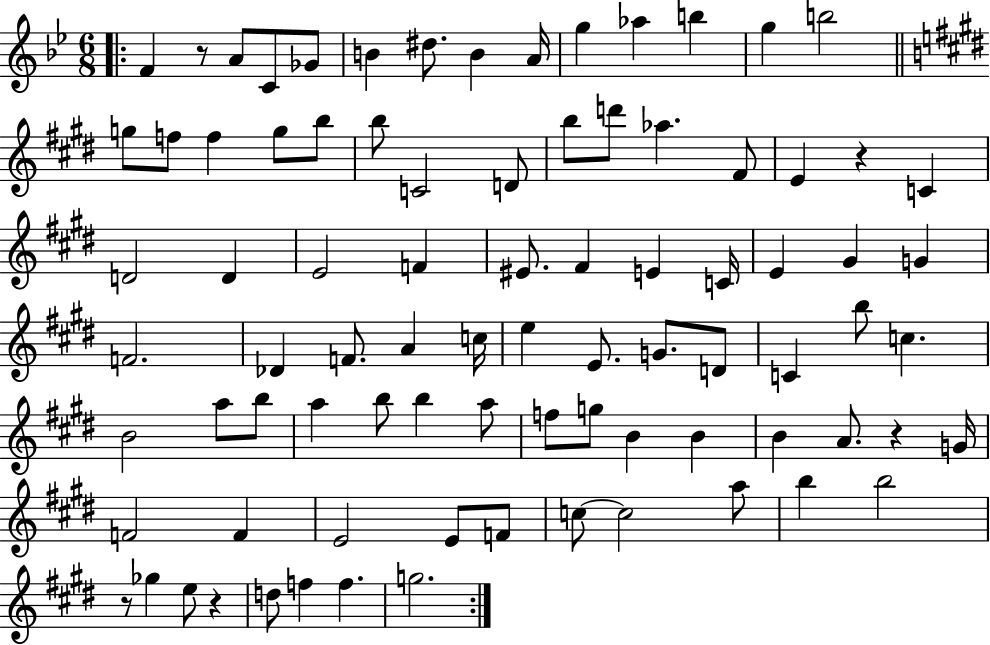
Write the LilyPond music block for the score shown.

{
  \clef treble
  \numericTimeSignature
  \time 6/8
  \key bes \major
  \repeat volta 2 { \bar ".|:" f'4 r8 a'8 c'8 ges'8 | b'4 dis''8. b'4 a'16 | g''4 aes''4 b''4 | g''4 b''2 | \break \bar "||" \break \key e \major g''8 f''8 f''4 g''8 b''8 | b''8 c'2 d'8 | b''8 d'''8 aes''4. fis'8 | e'4 r4 c'4 | \break d'2 d'4 | e'2 f'4 | eis'8. fis'4 e'4 c'16 | e'4 gis'4 g'4 | \break f'2. | des'4 f'8. a'4 c''16 | e''4 e'8. g'8. d'8 | c'4 b''8 c''4. | \break b'2 a''8 b''8 | a''4 b''8 b''4 a''8 | f''8 g''8 b'4 b'4 | b'4 a'8. r4 g'16 | \break f'2 f'4 | e'2 e'8 f'8 | c''8~ c''2 a''8 | b''4 b''2 | \break r8 ges''4 e''8 r4 | d''8 f''4 f''4. | g''2. | }
}